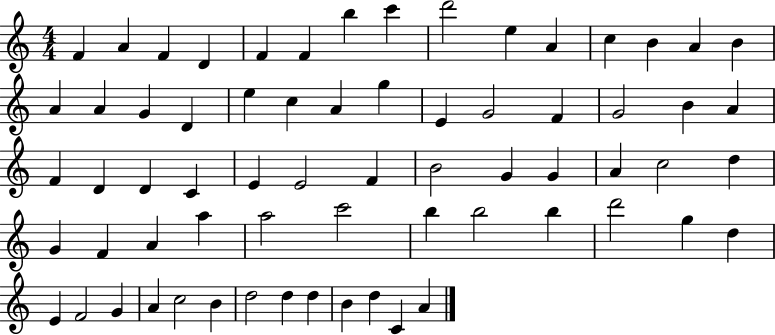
F4/q A4/q F4/q D4/q F4/q F4/q B5/q C6/q D6/h E5/q A4/q C5/q B4/q A4/q B4/q A4/q A4/q G4/q D4/q E5/q C5/q A4/q G5/q E4/q G4/h F4/q G4/h B4/q A4/q F4/q D4/q D4/q C4/q E4/q E4/h F4/q B4/h G4/q G4/q A4/q C5/h D5/q G4/q F4/q A4/q A5/q A5/h C6/h B5/q B5/h B5/q D6/h G5/q D5/q E4/q F4/h G4/q A4/q C5/h B4/q D5/h D5/q D5/q B4/q D5/q C4/q A4/q